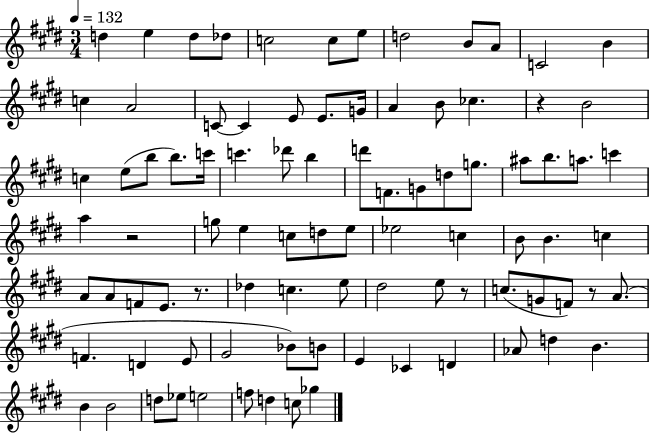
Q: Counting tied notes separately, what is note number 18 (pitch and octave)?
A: E4